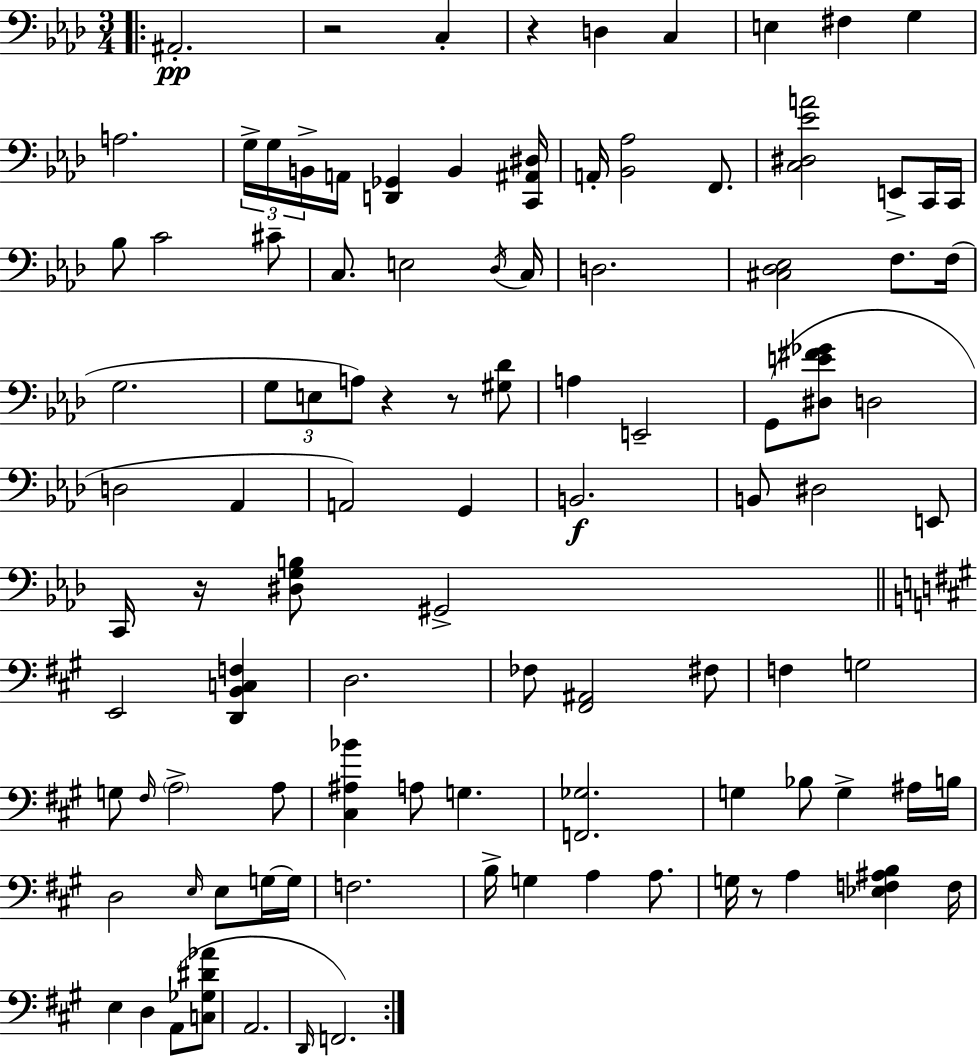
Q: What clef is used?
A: bass